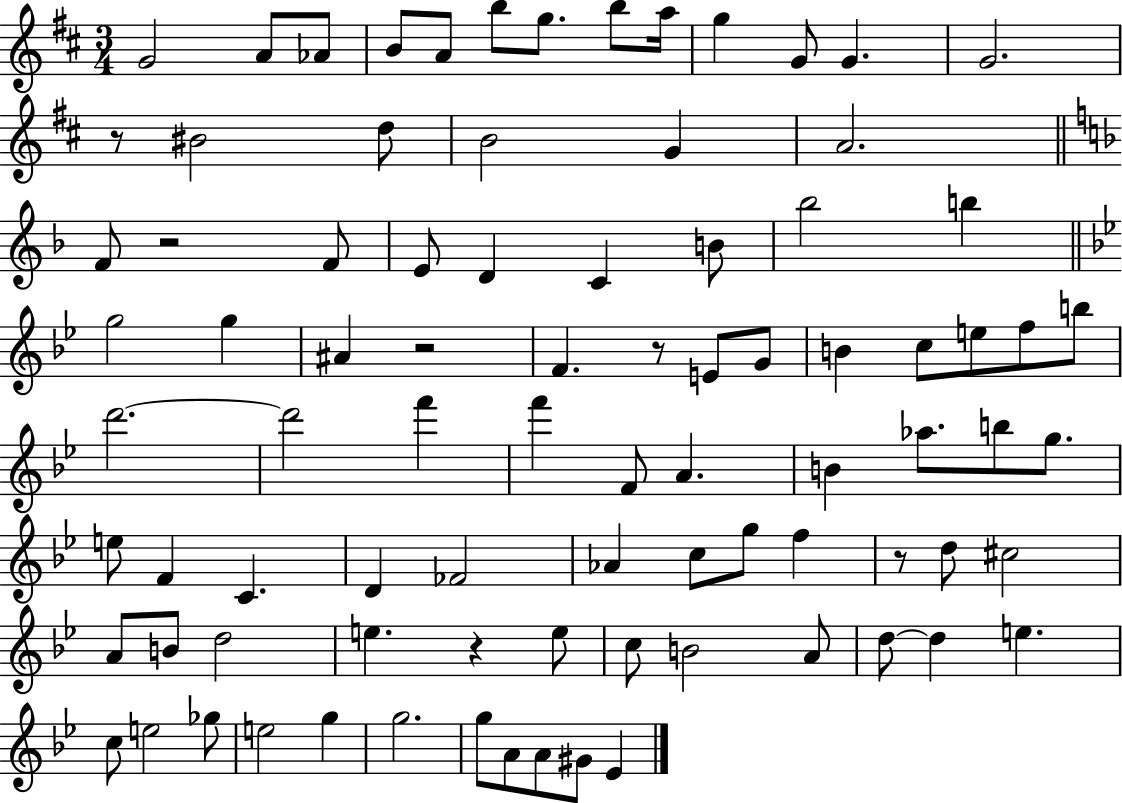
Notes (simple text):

G4/h A4/e Ab4/e B4/e A4/e B5/e G5/e. B5/e A5/s G5/q G4/e G4/q. G4/h. R/e B#4/h D5/e B4/h G4/q A4/h. F4/e R/h F4/e E4/e D4/q C4/q B4/e Bb5/h B5/q G5/h G5/q A#4/q R/h F4/q. R/e E4/e G4/e B4/q C5/e E5/e F5/e B5/e D6/h. D6/h F6/q F6/q F4/e A4/q. B4/q Ab5/e. B5/e G5/e. E5/e F4/q C4/q. D4/q Fb4/h Ab4/q C5/e G5/e F5/q R/e D5/e C#5/h A4/e B4/e D5/h E5/q. R/q E5/e C5/e B4/h A4/e D5/e D5/q E5/q. C5/e E5/h Gb5/e E5/h G5/q G5/h. G5/e A4/e A4/e G#4/e Eb4/q